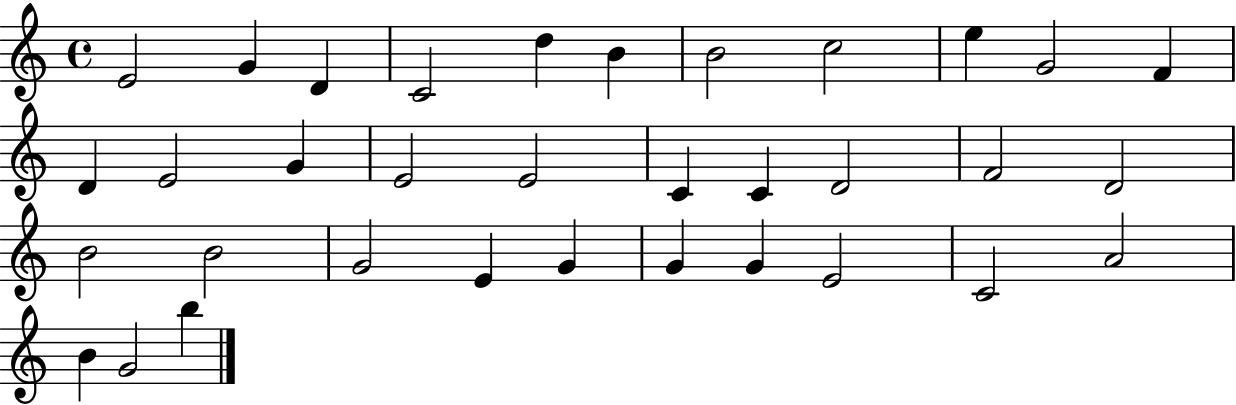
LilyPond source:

{
  \clef treble
  \time 4/4
  \defaultTimeSignature
  \key c \major
  e'2 g'4 d'4 | c'2 d''4 b'4 | b'2 c''2 | e''4 g'2 f'4 | \break d'4 e'2 g'4 | e'2 e'2 | c'4 c'4 d'2 | f'2 d'2 | \break b'2 b'2 | g'2 e'4 g'4 | g'4 g'4 e'2 | c'2 a'2 | \break b'4 g'2 b''4 | \bar "|."
}